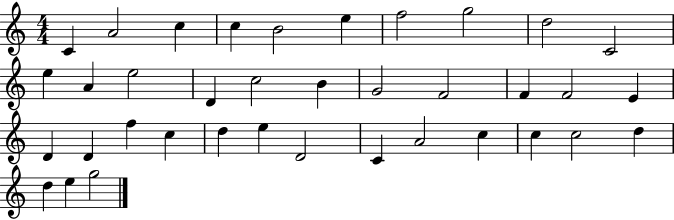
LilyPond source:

{
  \clef treble
  \numericTimeSignature
  \time 4/4
  \key c \major
  c'4 a'2 c''4 | c''4 b'2 e''4 | f''2 g''2 | d''2 c'2 | \break e''4 a'4 e''2 | d'4 c''2 b'4 | g'2 f'2 | f'4 f'2 e'4 | \break d'4 d'4 f''4 c''4 | d''4 e''4 d'2 | c'4 a'2 c''4 | c''4 c''2 d''4 | \break d''4 e''4 g''2 | \bar "|."
}